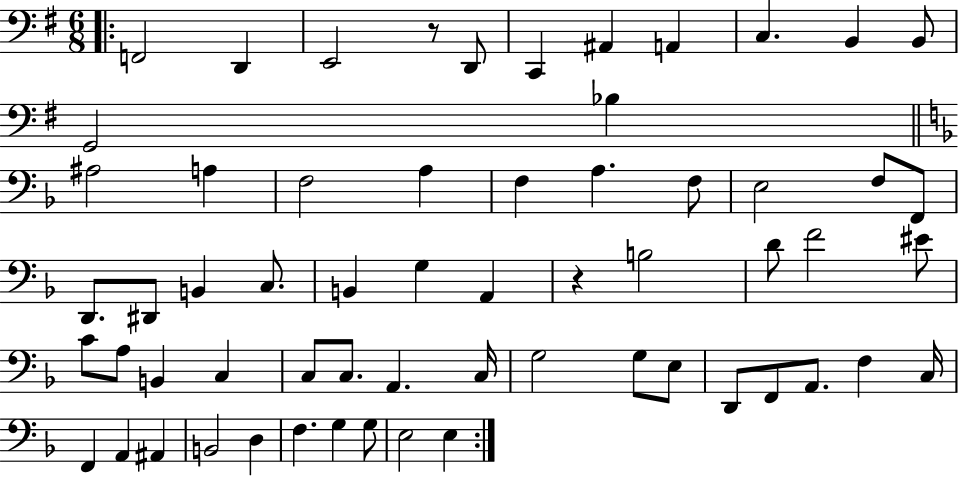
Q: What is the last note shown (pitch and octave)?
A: E3